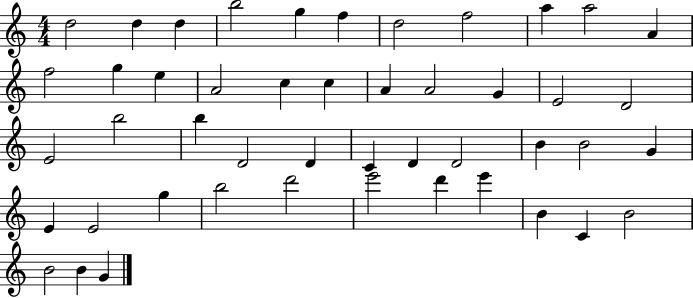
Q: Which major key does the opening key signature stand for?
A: C major